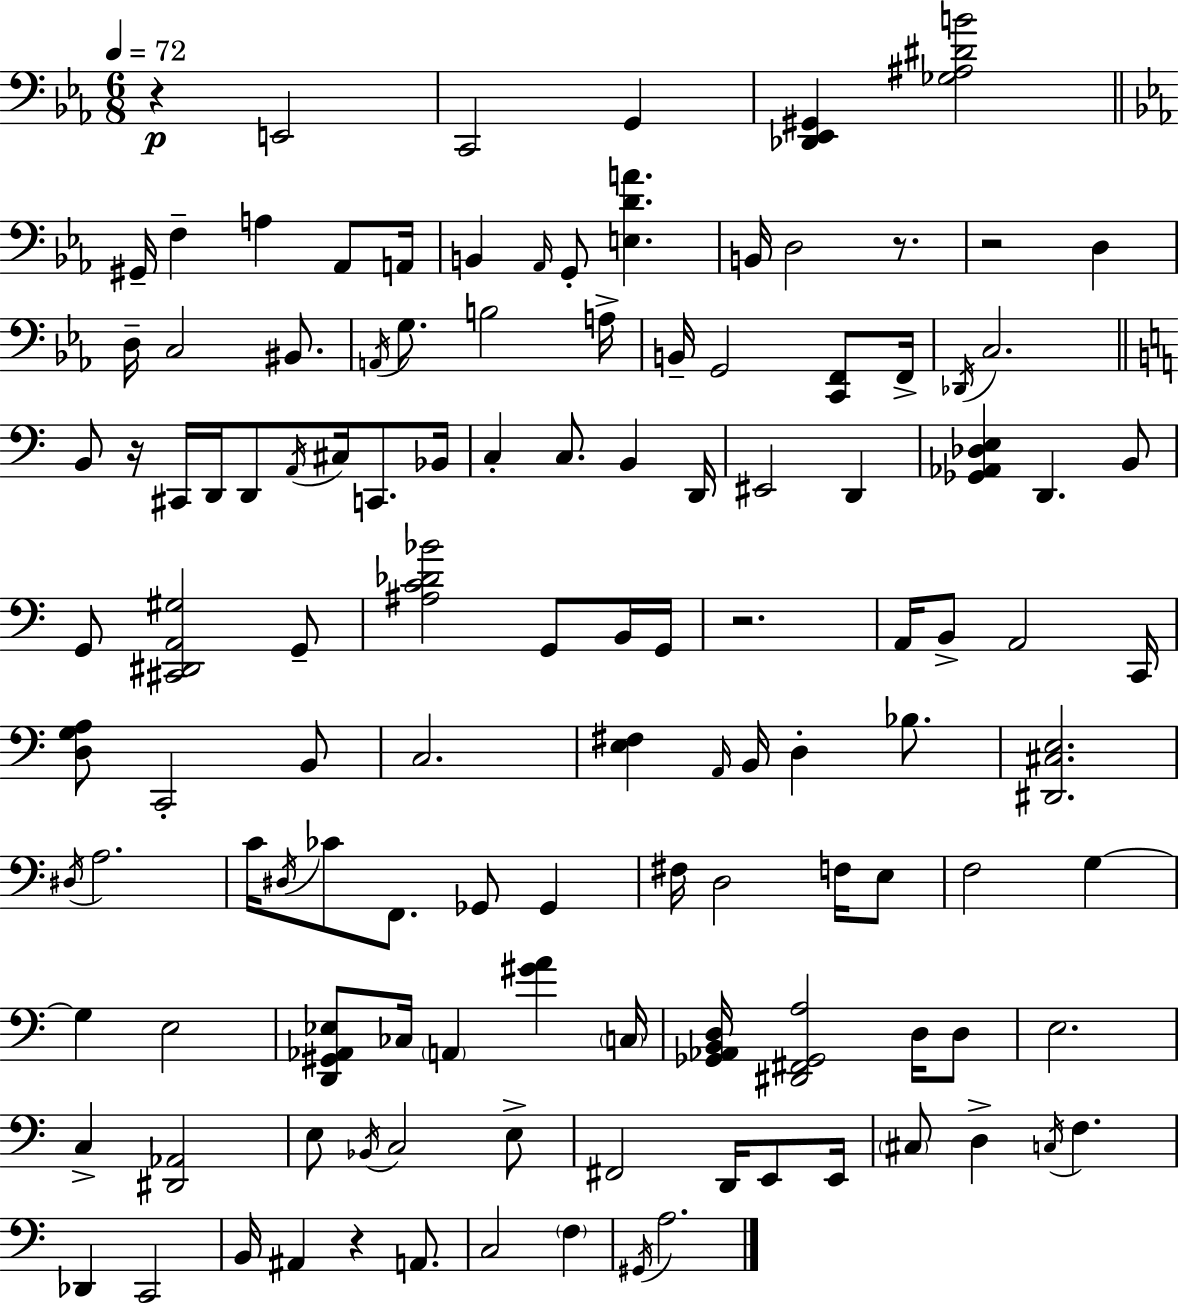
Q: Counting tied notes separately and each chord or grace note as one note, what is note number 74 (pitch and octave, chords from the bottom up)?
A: F2